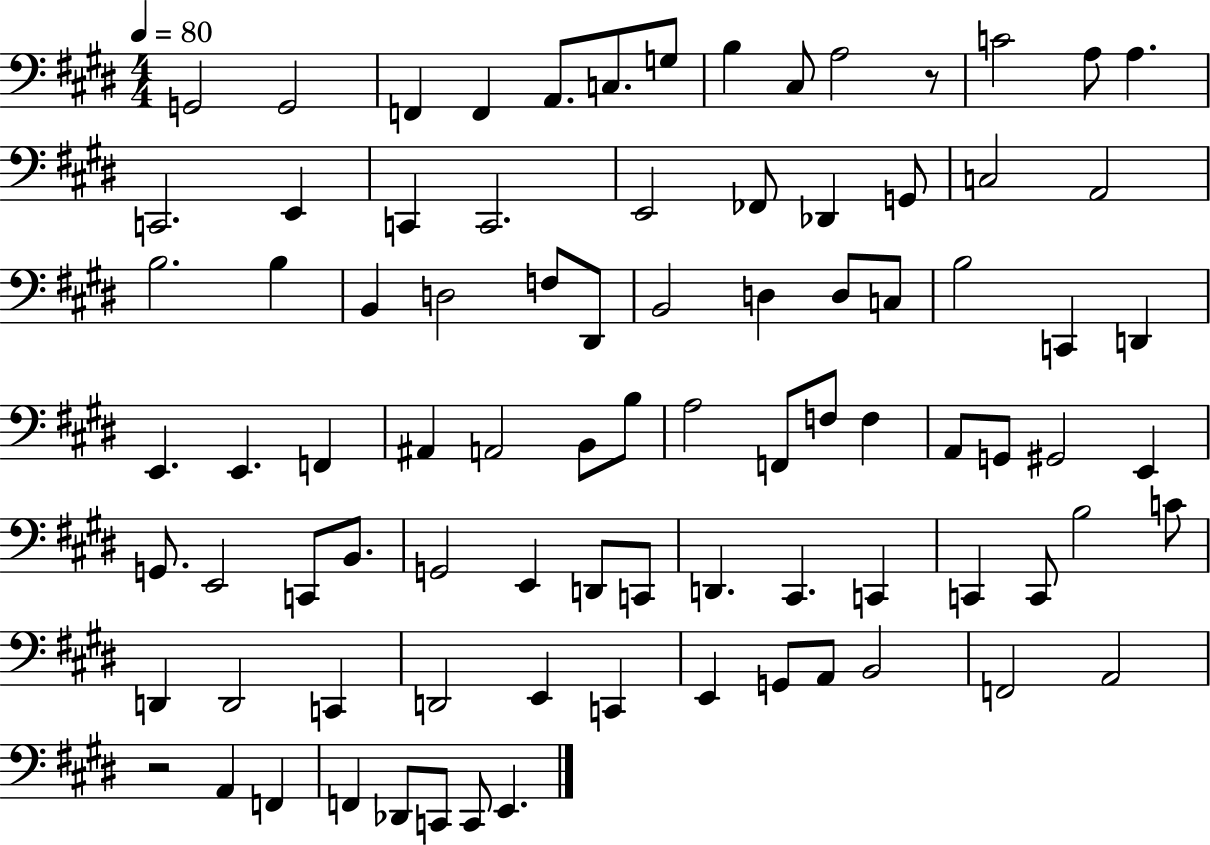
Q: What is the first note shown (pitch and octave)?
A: G2